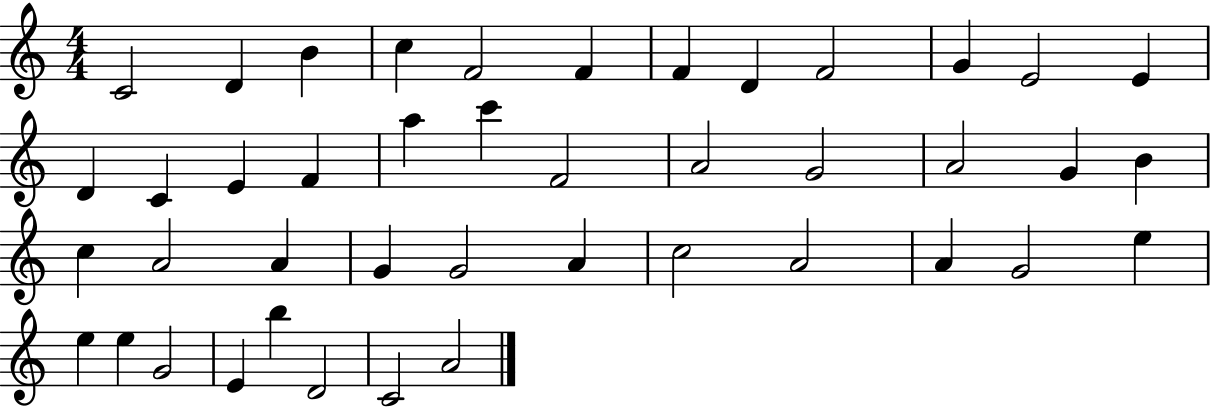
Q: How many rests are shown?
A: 0